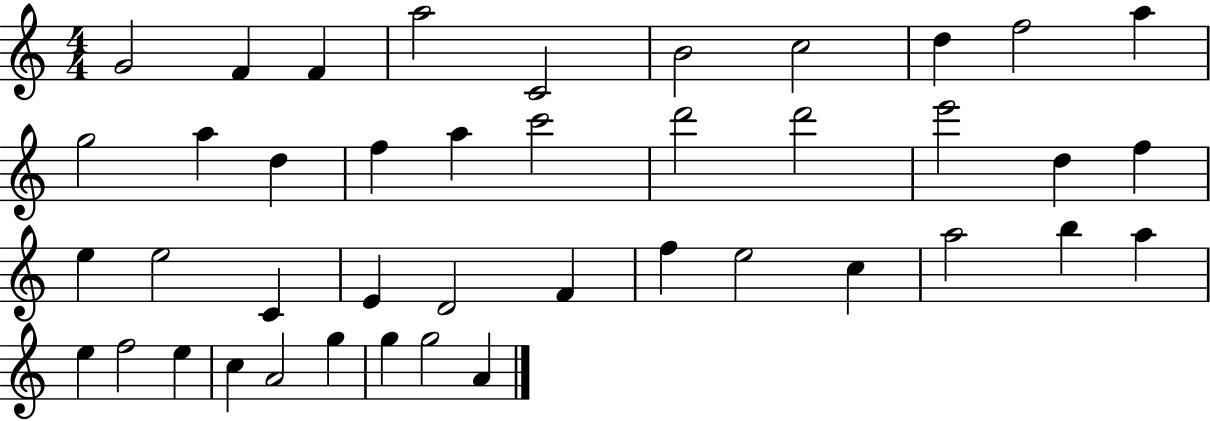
X:1
T:
M:4/4
L:1/8
K:C
G4 F2 F2 | a4 C4 | B4 c4 | d2 f4 a2 |
g4 a2 d2 | f2 a2 c'4 | d'4 d'4 | e'4 d2 f2 |
e2 e4 C2 | E2 D4 F2 | f2 e4 c2 | a4 b2 a2 |
e2 f4 e2 | c2 A4 g2 | g2 g4 A2 |]